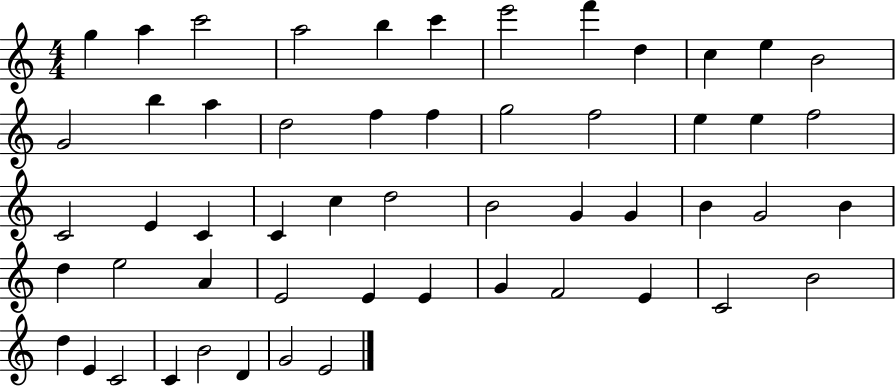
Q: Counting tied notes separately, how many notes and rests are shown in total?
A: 54